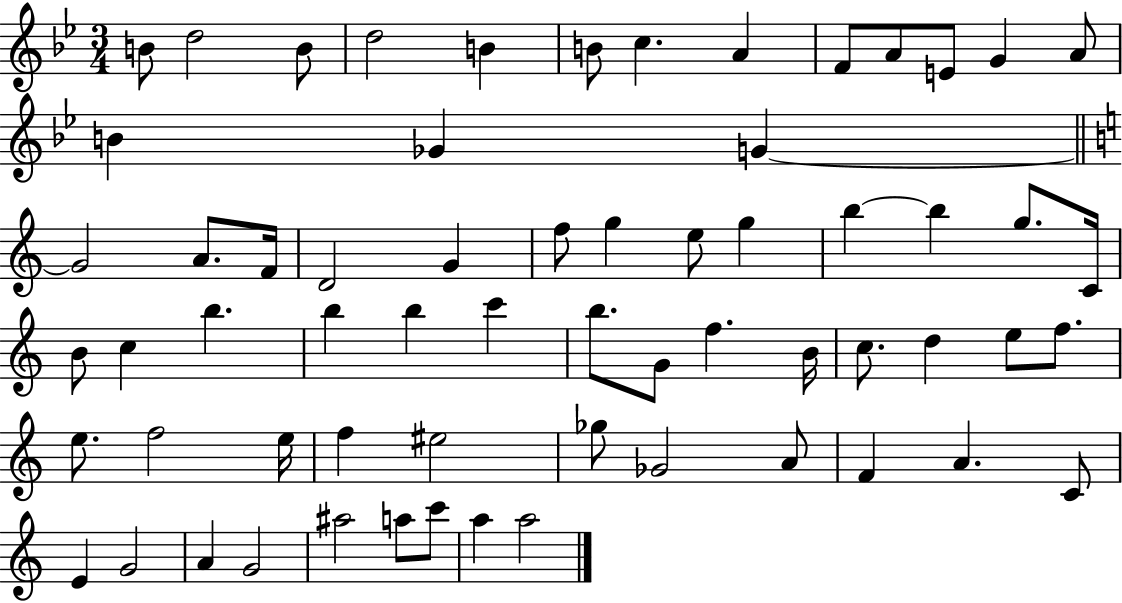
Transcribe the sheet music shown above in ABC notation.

X:1
T:
M:3/4
L:1/8
K:Bb
=B d4 =B | d4 =B2 | =B c3 A2 | F A =E G2 A |
=B2 _G2 =G2- ||
K:C
G4 A3/2 F/2 | D4 G2 | f g2 e g2 | b2- b2 g3/2 C/2 |
B c2 b3 | b2 b2 c'2 | b3/2 G f3 B/2 | c3/2 d2 e f3/2 |
e3/2 f4 e/2 | f2 ^e4 | _g _G4 A | F2 A3 C |
E2 G4 | A2 G4 | ^a4 =a c' | a2 a4 |]